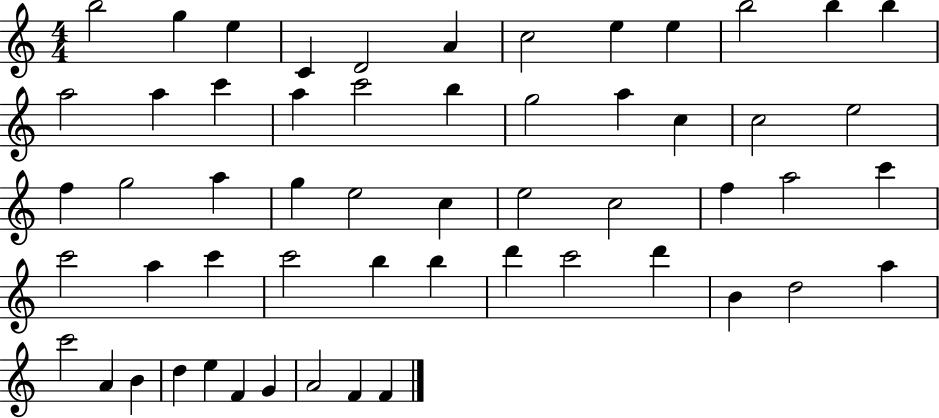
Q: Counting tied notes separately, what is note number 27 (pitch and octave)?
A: G5